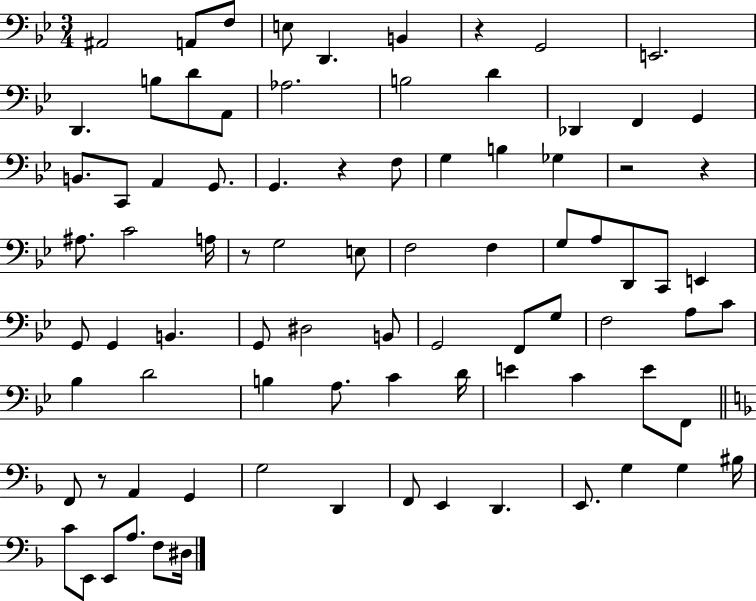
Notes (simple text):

A#2/h A2/e F3/e E3/e D2/q. B2/q R/q G2/h E2/h. D2/q. B3/e D4/e A2/e Ab3/h. B3/h D4/q Db2/q F2/q G2/q B2/e. C2/e A2/q G2/e. G2/q. R/q F3/e G3/q B3/q Gb3/q R/h R/q A#3/e. C4/h A3/s R/e G3/h E3/e F3/h F3/q G3/e A3/e D2/e C2/e E2/q G2/e G2/q B2/q. G2/e D#3/h B2/e G2/h F2/e G3/e F3/h A3/e C4/e Bb3/q D4/h B3/q A3/e. C4/q D4/s E4/q C4/q E4/e F2/e F2/e R/e A2/q G2/q G3/h D2/q F2/e E2/q D2/q. E2/e. G3/q G3/q B#3/s C4/e E2/e E2/e A3/e. F3/e D#3/s